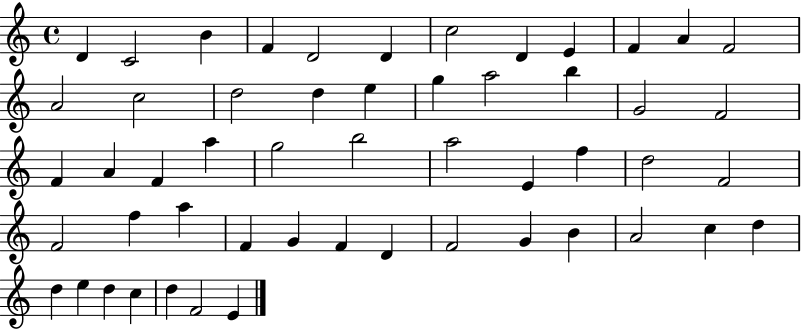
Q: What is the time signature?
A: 4/4